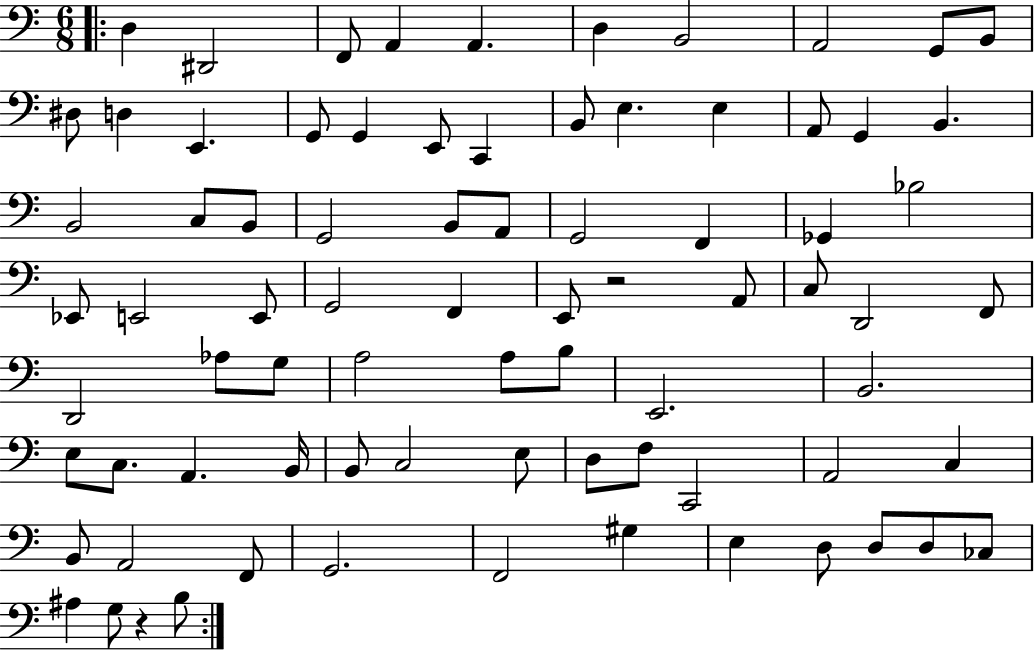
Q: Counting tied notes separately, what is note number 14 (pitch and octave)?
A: G2